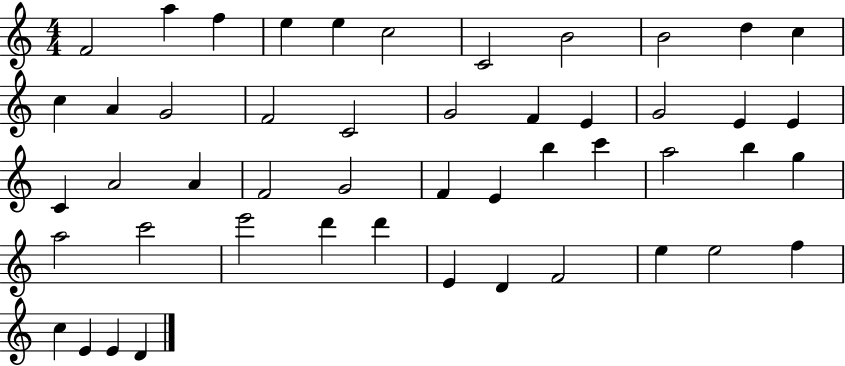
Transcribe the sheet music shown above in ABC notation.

X:1
T:
M:4/4
L:1/8
K:C
F4 a2 f2 | e2 e2 c4 | C4 B4 | B4 d2 c2 |
c2 A2 G4 | F4 C4 | G4 F2 E2 | G4 E2 E2 |
C2 A4 A2 | F4 G4 | F2 E2 b2 c'2 | a4 b2 g2 |
a4 c'4 | e'4 d'2 d'2 | E2 D2 F4 | e2 e4 f2 |
c2 E2 E2 D2 |]